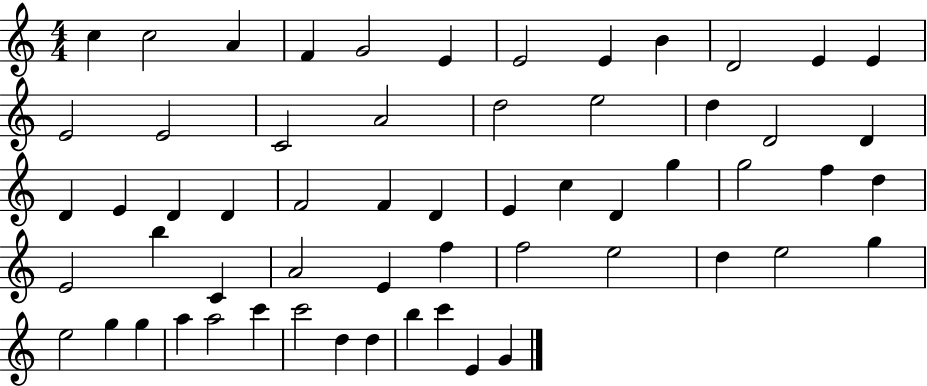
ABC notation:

X:1
T:
M:4/4
L:1/8
K:C
c2 c4 A2 | F2 G4 E2 | E4 E2 B2 | D4 E2 E2 |
E4 E4 | C4 A4 | d4 e4 | d2 D4 D2 |
D2 E2 D2 D2 | F4 F2 D2 | E2 c2 D2 g2 | g4 f2 d2 |
E4 b2 C2 | A4 E2 f2 | f4 e4 | d2 e4 g2 |
e4 g2 g2 | a2 a4 c'2 | c'4 d2 d2 | b2 c'2 E2 G2 |]